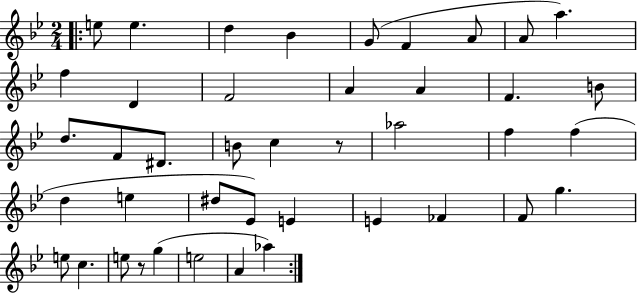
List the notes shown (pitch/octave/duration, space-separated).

E5/e E5/q. D5/q Bb4/q G4/e F4/q A4/e A4/e A5/q. F5/q D4/q F4/h A4/q A4/q F4/q. B4/e D5/e. F4/e D#4/e. B4/e C5/q R/e Ab5/h F5/q F5/q D5/q E5/q D#5/e Eb4/e E4/q E4/q Fb4/q F4/e G5/q. E5/e C5/q. E5/e R/e G5/q E5/h A4/q Ab5/q